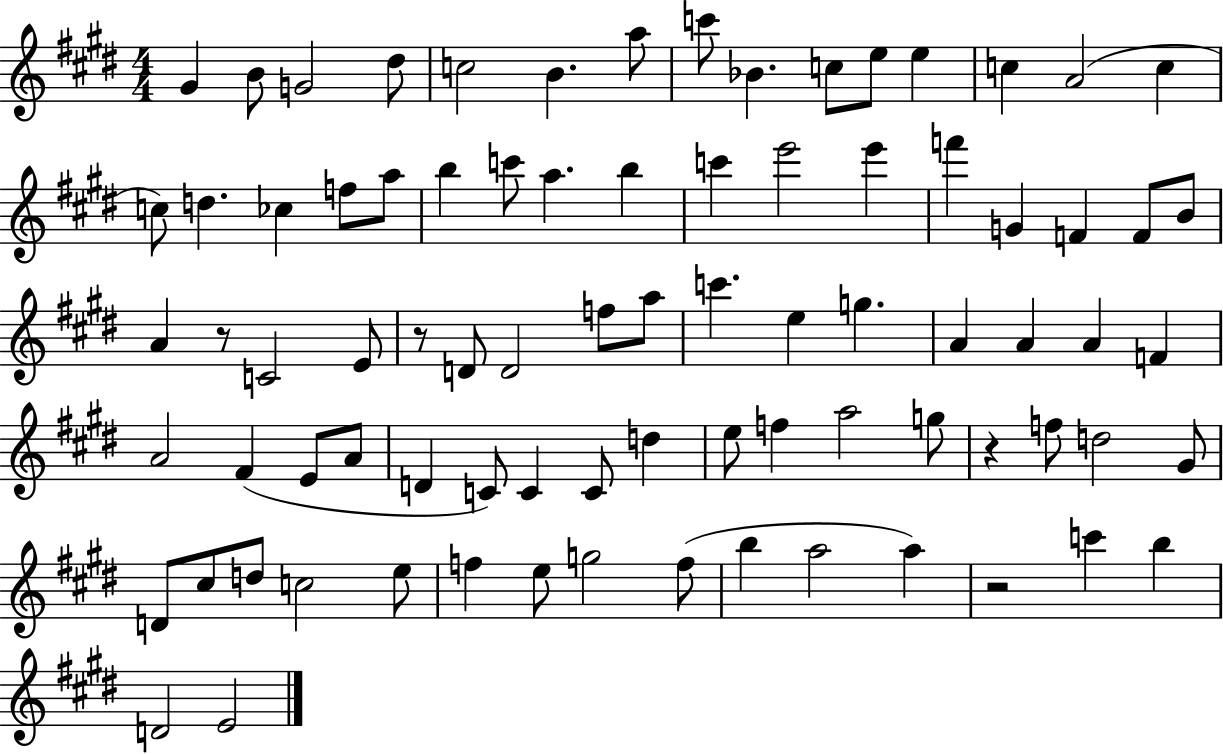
G#4/q B4/e G4/h D#5/e C5/h B4/q. A5/e C6/e Bb4/q. C5/e E5/e E5/q C5/q A4/h C5/q C5/e D5/q. Cb5/q F5/e A5/e B5/q C6/e A5/q. B5/q C6/q E6/h E6/q F6/q G4/q F4/q F4/e B4/e A4/q R/e C4/h E4/e R/e D4/e D4/h F5/e A5/e C6/q. E5/q G5/q. A4/q A4/q A4/q F4/q A4/h F#4/q E4/e A4/e D4/q C4/e C4/q C4/e D5/q E5/e F5/q A5/h G5/e R/q F5/e D5/h G#4/e D4/e C#5/e D5/e C5/h E5/e F5/q E5/e G5/h F5/e B5/q A5/h A5/q R/h C6/q B5/q D4/h E4/h